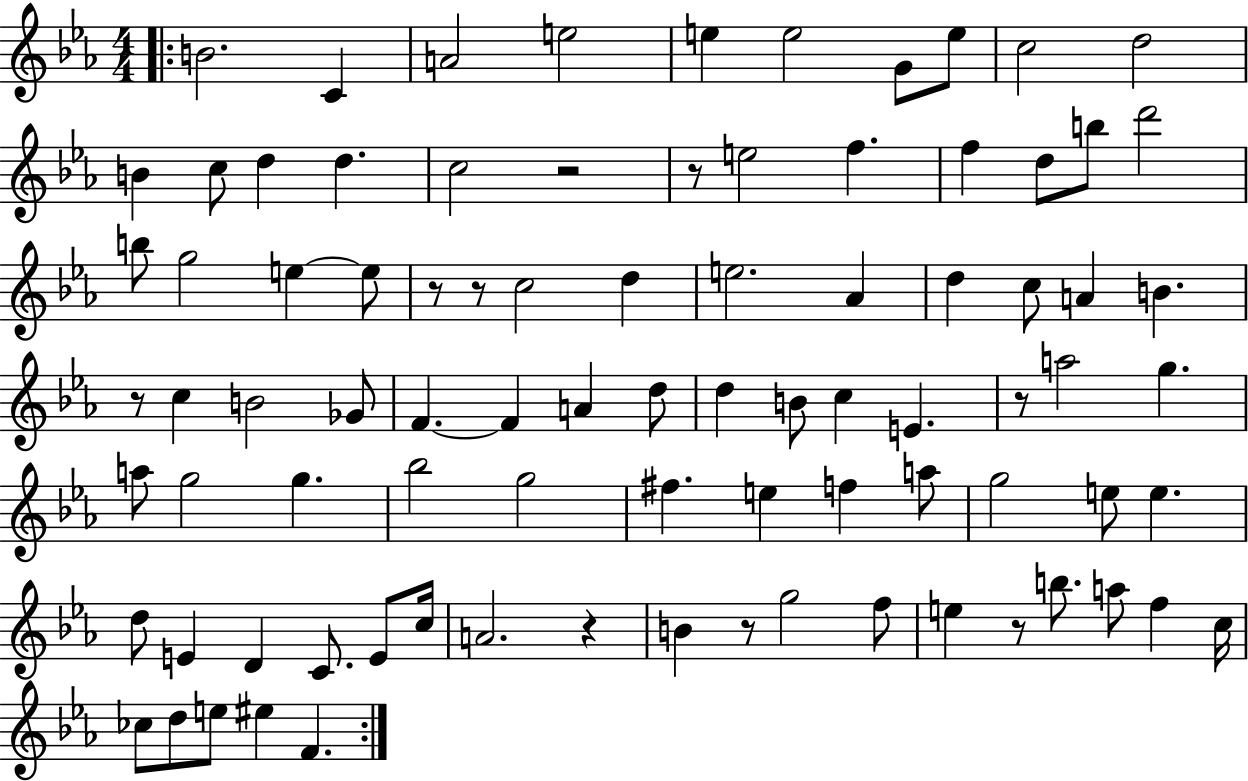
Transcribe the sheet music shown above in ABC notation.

X:1
T:
M:4/4
L:1/8
K:Eb
|: =B6 C2 | =A4 =e4 | =e2 =e4 G =e | c4 d4 |
=B2 c d2 d3 | c4 z4 | z =e4 f3 | f2 d =b d'4 |
=b g4 =e2- =e | z z c4 d2 | =e6 A2 | d2 c =A2 =B3 |
z c2 =B4 _G | F3- F2 =A2 d | d2 =B c2 =E3 | z =a4 g3 |
=a g4 g3 | b4 g4 | ^f3 =e2 =f2 =a | g4 =e =e3 |
d =E2 D2 C3/2 =E c/2 | =A6 z2 | =B2 z g4 f | =e2 z =b3/2 =a f2 c/2 |
_c d =e ^e2 F3 :|